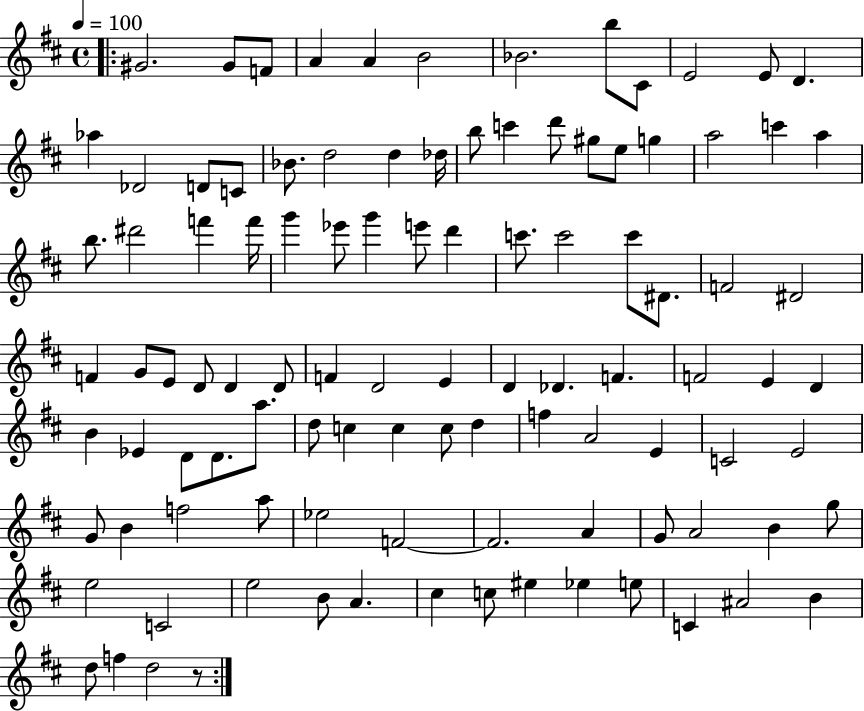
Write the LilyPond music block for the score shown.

{
  \clef treble
  \time 4/4
  \defaultTimeSignature
  \key d \major
  \tempo 4 = 100
  \repeat volta 2 { \bar ".|:" gis'2. gis'8 f'8 | a'4 a'4 b'2 | bes'2. b''8 cis'8 | e'2 e'8 d'4. | \break aes''4 des'2 d'8 c'8 | bes'8. d''2 d''4 des''16 | b''8 c'''4 d'''8 gis''8 e''8 g''4 | a''2 c'''4 a''4 | \break b''8. dis'''2 f'''4 f'''16 | g'''4 ees'''8 g'''4 e'''8 d'''4 | c'''8. c'''2 c'''8 dis'8. | f'2 dis'2 | \break f'4 g'8 e'8 d'8 d'4 d'8 | f'4 d'2 e'4 | d'4 des'4. f'4. | f'2 e'4 d'4 | \break b'4 ees'4 d'8 d'8. a''8. | d''8 c''4 c''4 c''8 d''4 | f''4 a'2 e'4 | c'2 e'2 | \break g'8 b'4 f''2 a''8 | ees''2 f'2~ | f'2. a'4 | g'8 a'2 b'4 g''8 | \break e''2 c'2 | e''2 b'8 a'4. | cis''4 c''8 eis''4 ees''4 e''8 | c'4 ais'2 b'4 | \break d''8 f''4 d''2 r8 | }
}